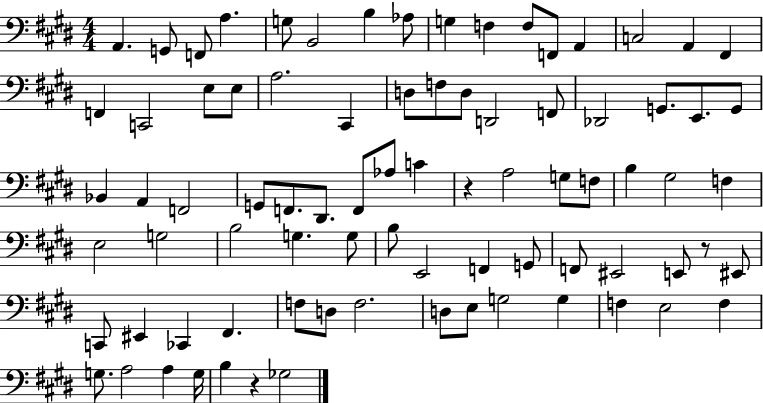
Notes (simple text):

A2/q. G2/e F2/e A3/q. G3/e B2/h B3/q Ab3/e G3/q F3/q F3/e F2/e A2/q C3/h A2/q F#2/q F2/q C2/h E3/e E3/e A3/h. C#2/q D3/e F3/e D3/e D2/h F2/e Db2/h G2/e. E2/e. G2/e Bb2/q A2/q F2/h G2/e F2/e. D#2/e. F2/e Ab3/e C4/q R/q A3/h G3/e F3/e B3/q G#3/h F3/q E3/h G3/h B3/h G3/q. G3/e B3/e E2/h F2/q G2/e F2/e E#2/h E2/e R/e E#2/e C2/e E#2/q Cb2/q F#2/q. F3/e D3/e F3/h. D3/e E3/e G3/h G3/q F3/q E3/h F3/q G3/e. A3/h A3/q G3/s B3/q R/q Gb3/h